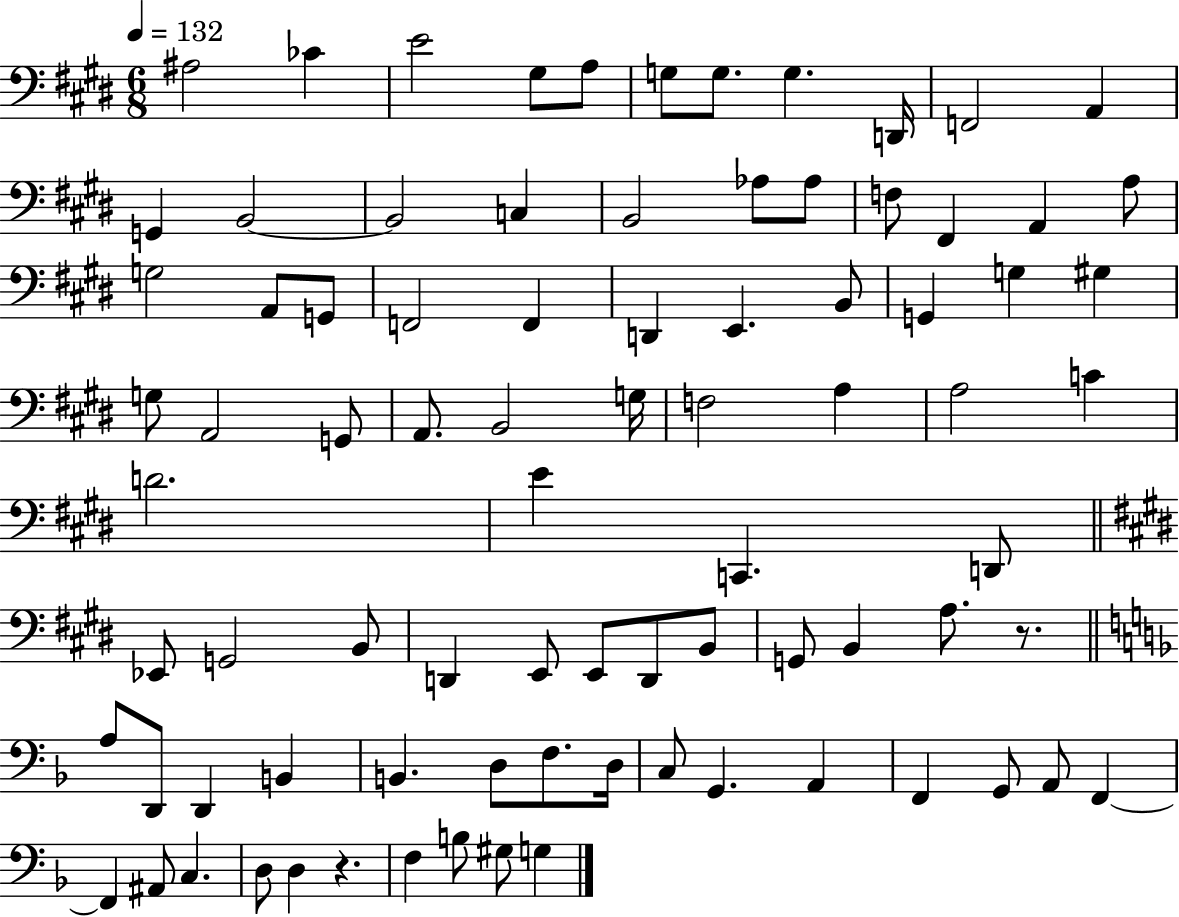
X:1
T:
M:6/8
L:1/8
Q:1/4=132
K:E clef=bass
^A,4 _C2 | E4 G, A, | =G, =G,3/2 =G,3 =D,,/2 | =F,,4 A,,2 |
=G,,2 B,,4- | B,,4 =C,2 | B,,4 _A, _A, | =F, ^F,,2 A,,2 A, |
=G,4 A,, =G,, | =F,,4 =F,,2 | =D,,2 E,,3 B,, | =G,,2 =G,2 ^G,2 |
=G, A,,4 =G,, | A,,3/2 B,,4 =G,/2 | =F,4 A,2 | A,4 =C2 |
=D6 | E2 =C,,3 =D,, ||
K:E clef=bass
_E,, =G,,4 B,, | =D,,2 E,, E,, =D,, B,, | =G,, B,,2 A,3/2 z3/2 ||
K:Dm clef=bass
A, D,, D,,2 =B,,2 | =B,,3 D, F,3/2 D,/2 | C, G,,3 A,,2 | F,,2 G,, A,, F,,2- |
F,,2 ^A,, C,3 | D, D,2 z3 | F,2 =B, ^G, =G,2 |]